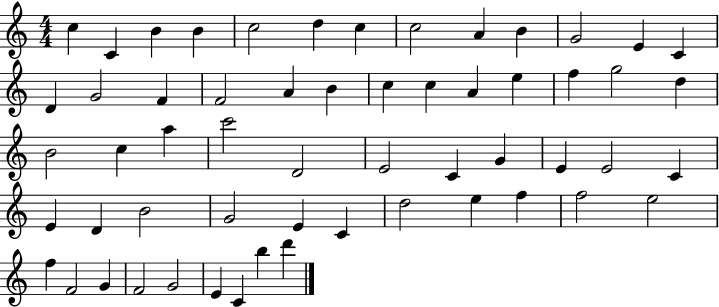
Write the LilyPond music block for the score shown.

{
  \clef treble
  \numericTimeSignature
  \time 4/4
  \key c \major
  c''4 c'4 b'4 b'4 | c''2 d''4 c''4 | c''2 a'4 b'4 | g'2 e'4 c'4 | \break d'4 g'2 f'4 | f'2 a'4 b'4 | c''4 c''4 a'4 e''4 | f''4 g''2 d''4 | \break b'2 c''4 a''4 | c'''2 d'2 | e'2 c'4 g'4 | e'4 e'2 c'4 | \break e'4 d'4 b'2 | g'2 e'4 c'4 | d''2 e''4 f''4 | f''2 e''2 | \break f''4 f'2 g'4 | f'2 g'2 | e'4 c'4 b''4 d'''4 | \bar "|."
}